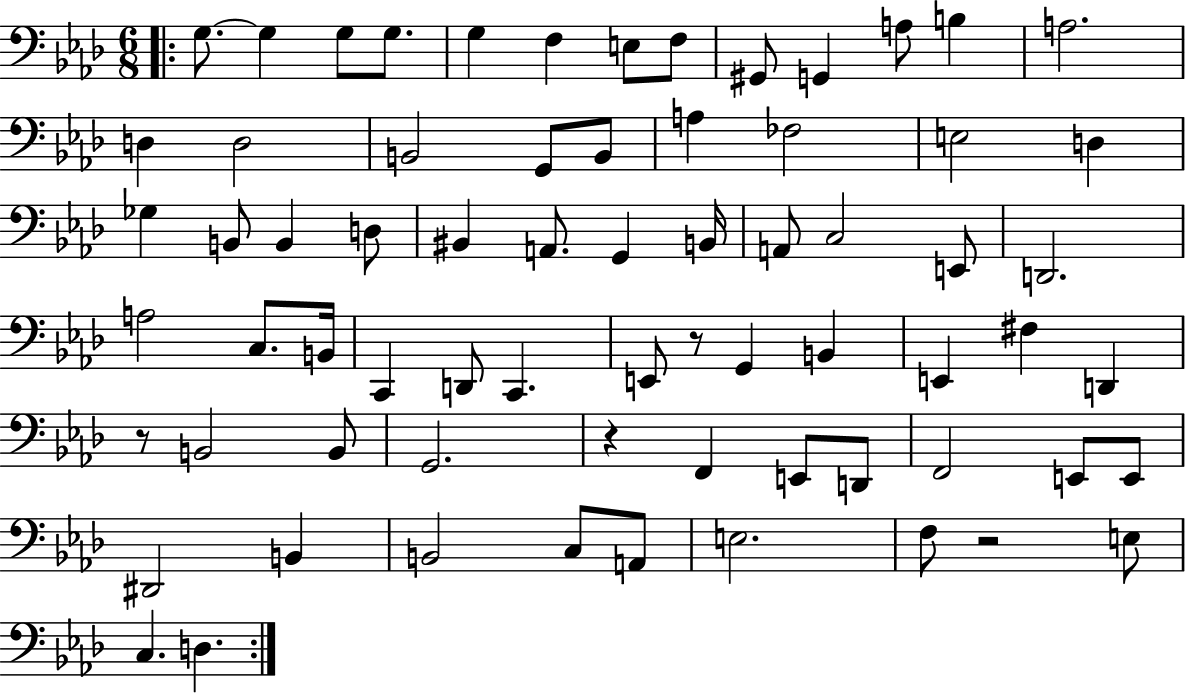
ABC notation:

X:1
T:
M:6/8
L:1/8
K:Ab clef=bass
|: G,3/2- G,2 G, G,3/2 | G,2 F,2 =E, F, | ^G,, =G,,2 =A, =B,2 | =A,6 |
=D,2 =D,4 | =B,,4 G,, =B,, | =A,2 _F,4 | =E,4 =D,2 |
_G,2 =B,, =B,,2 =D, | ^B,,2 =A,,3/2 G,,2 =B,,/2 | =A,, C,4 =E,, | =D,,6 |
=A,4 C,3/2 =B,,/2 | C,,2 =D,, C,,3 | =E,, z G,,2 =B,,2 | =E,,2 ^F,2 =D,,2 |
z =B,,4 =B,, | G,,6 | z2 F,,2 =E,, =D,, | F,,4 =E,, =E,, |
^D,,4 =B,,2 | =B,,4 C, =A,, | =E,6 | F, z4 =E, |
C,3 =D,3 :|